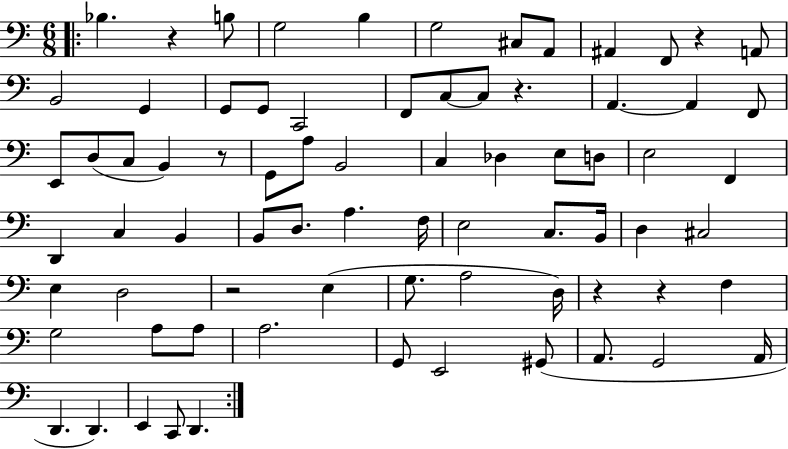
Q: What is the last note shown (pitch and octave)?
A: D2